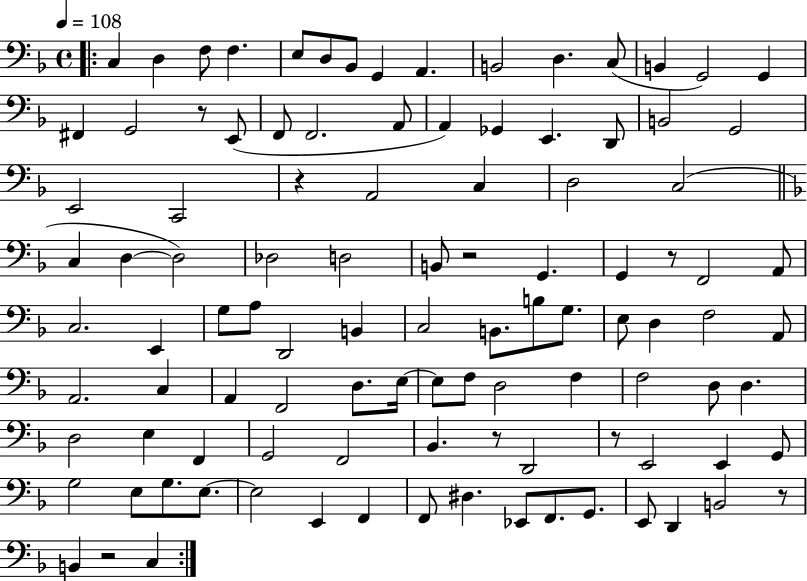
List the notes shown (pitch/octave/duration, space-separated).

C3/q D3/q F3/e F3/q. E3/e D3/e Bb2/e G2/q A2/q. B2/h D3/q. C3/e B2/q G2/h G2/q F#2/q G2/h R/e E2/e F2/e F2/h. A2/e A2/q Gb2/q E2/q. D2/e B2/h G2/h E2/h C2/h R/q A2/h C3/q D3/h C3/h C3/q D3/q D3/h Db3/h D3/h B2/e R/h G2/q. G2/q R/e F2/h A2/e C3/h. E2/q G3/e A3/e D2/h B2/q C3/h B2/e. B3/e G3/e. E3/e D3/q F3/h A2/e A2/h. C3/q A2/q F2/h D3/e. E3/s E3/e F3/e D3/h F3/q F3/h D3/e D3/q. D3/h E3/q F2/q G2/h F2/h Bb2/q. R/e D2/h R/e E2/h E2/q G2/e G3/h E3/e G3/e. E3/e. E3/h E2/q F2/q F2/e D#3/q. Eb2/e F2/e. G2/e. E2/e D2/q B2/h R/e B2/q R/h C3/q